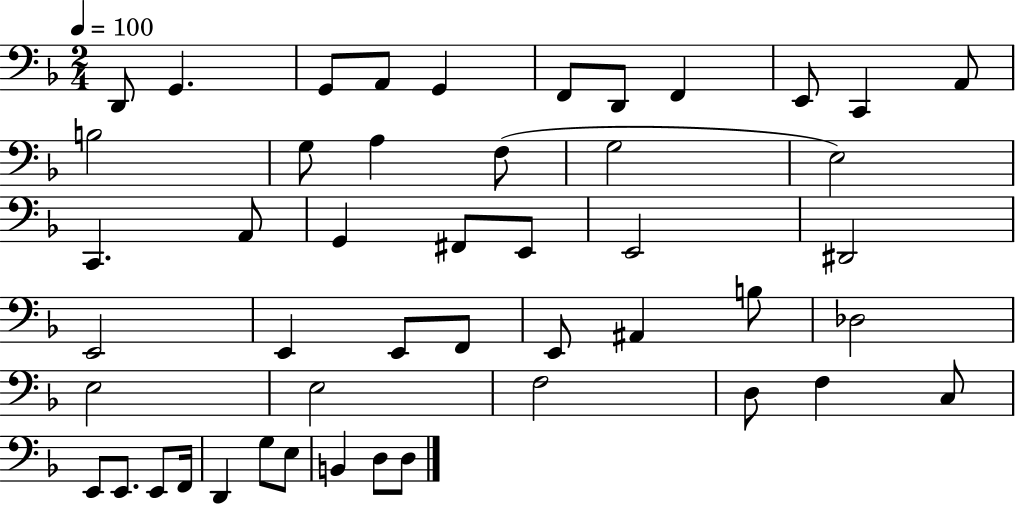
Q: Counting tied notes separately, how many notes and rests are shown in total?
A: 48